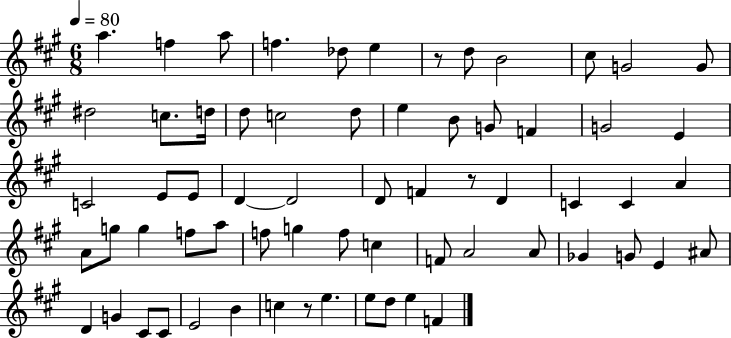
A5/q. F5/q A5/e F5/q. Db5/e E5/q R/e D5/e B4/h C#5/e G4/h G4/e D#5/h C5/e. D5/s D5/e C5/h D5/e E5/q B4/e G4/e F4/q G4/h E4/q C4/h E4/e E4/e D4/q D4/h D4/e F4/q R/e D4/q C4/q C4/q A4/q A4/e G5/e G5/q F5/e A5/e F5/e G5/q F5/e C5/q F4/e A4/h A4/e Gb4/q G4/e E4/q A#4/e D4/q G4/q C#4/e C#4/e E4/h B4/q C5/q R/e E5/q. E5/e D5/e E5/q F4/q